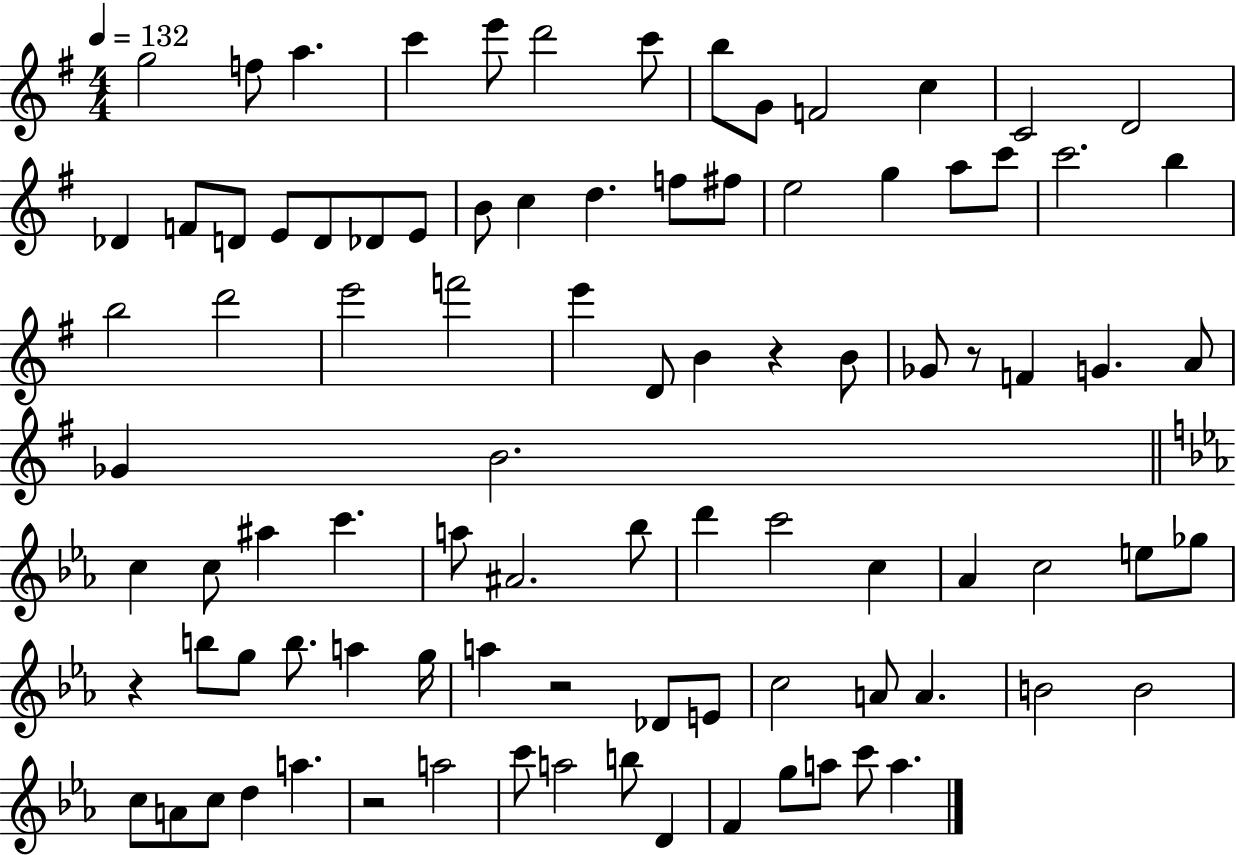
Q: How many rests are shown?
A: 5